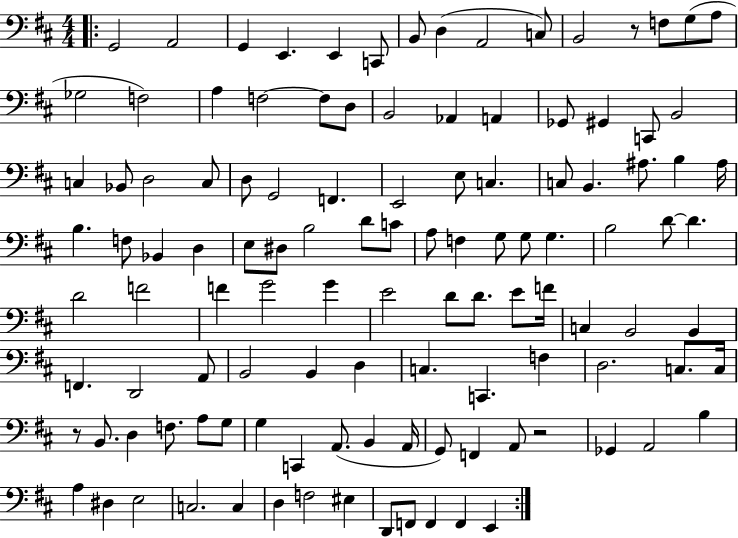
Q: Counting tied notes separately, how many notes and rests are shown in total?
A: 116